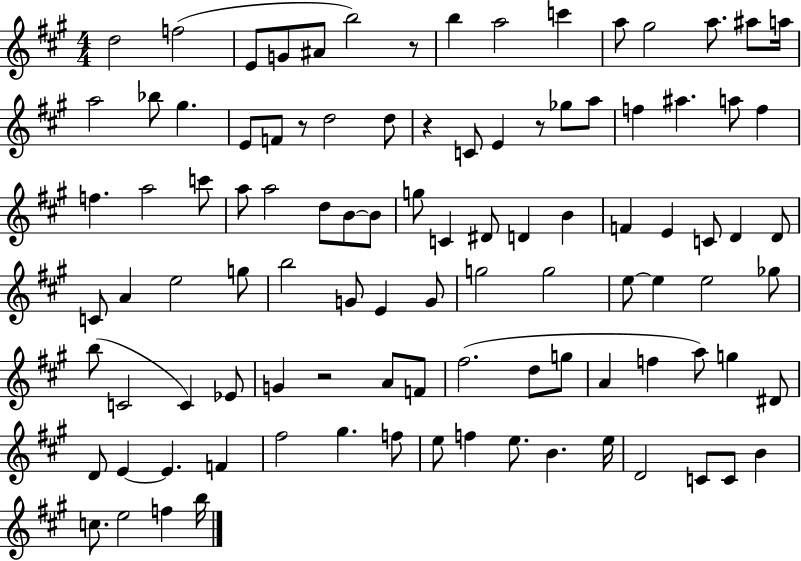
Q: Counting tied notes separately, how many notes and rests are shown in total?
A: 101